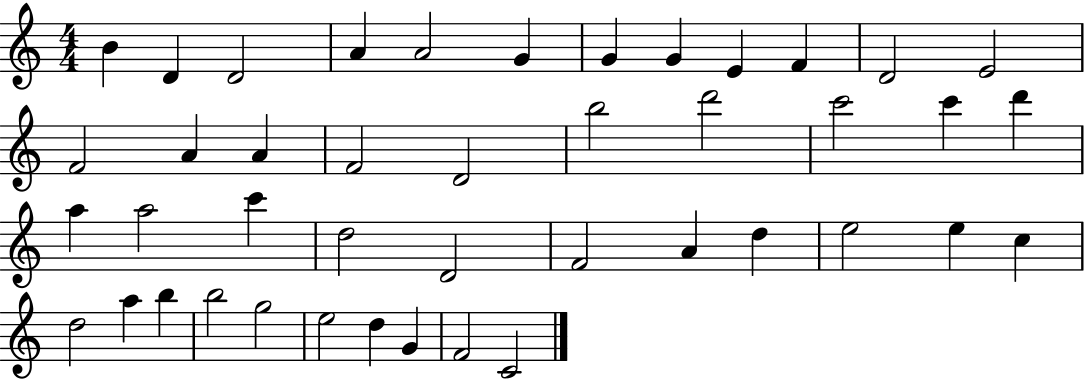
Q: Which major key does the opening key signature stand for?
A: C major